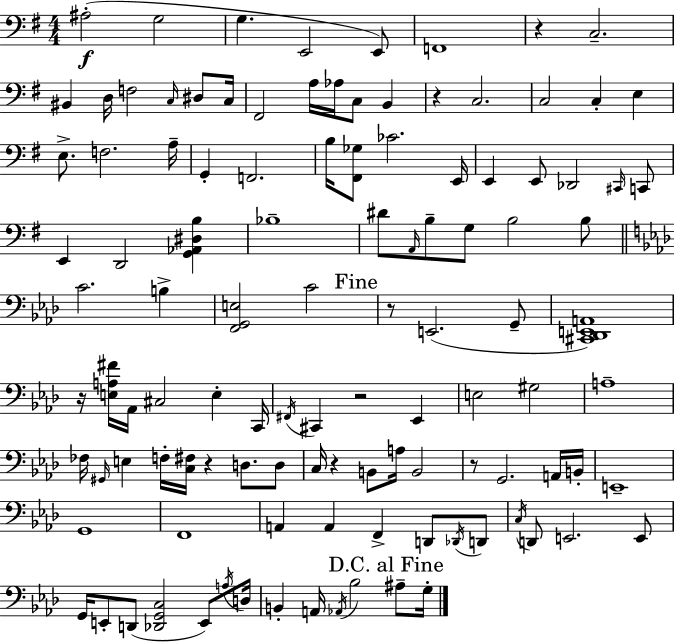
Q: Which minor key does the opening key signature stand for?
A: E minor